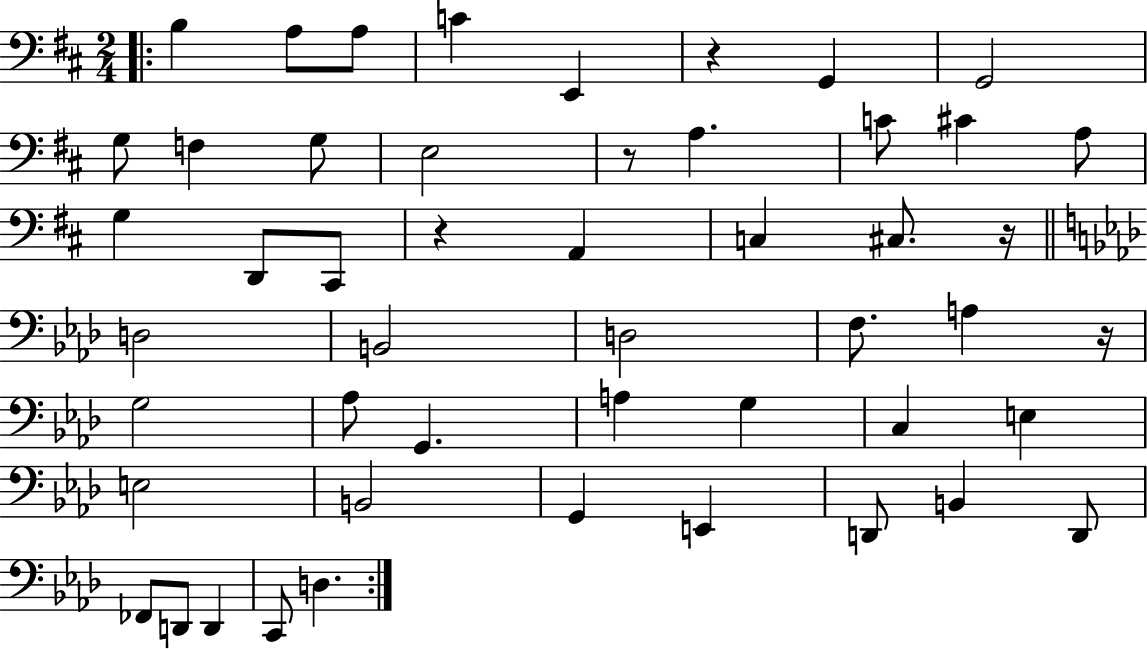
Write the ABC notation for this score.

X:1
T:
M:2/4
L:1/8
K:D clef=bass
|: B,2 A, A, | =C2 E,,2 | z2 G,,2 | G,,4 |
G, =F,2 G, | E,4 | z A,3 | =C ^C2 A, |
G,2 D,, C,, | z2 A,,2 | =C,2 ^C,3/2 z/2 ||
K:Fm clef=bass
=D,4 | =B,,4 | =D,4 | F,3/2 =A,2 z/2 |
G,4 | A, G,,3 | =A,2 G,2 | C,2 =E,2 |
=E,4 | =B,,4 | G,,2 =E,,2 | =D,, =B,,2 =D,, |
_F,, =D,, =D,,2 | C,, =D,3 :|